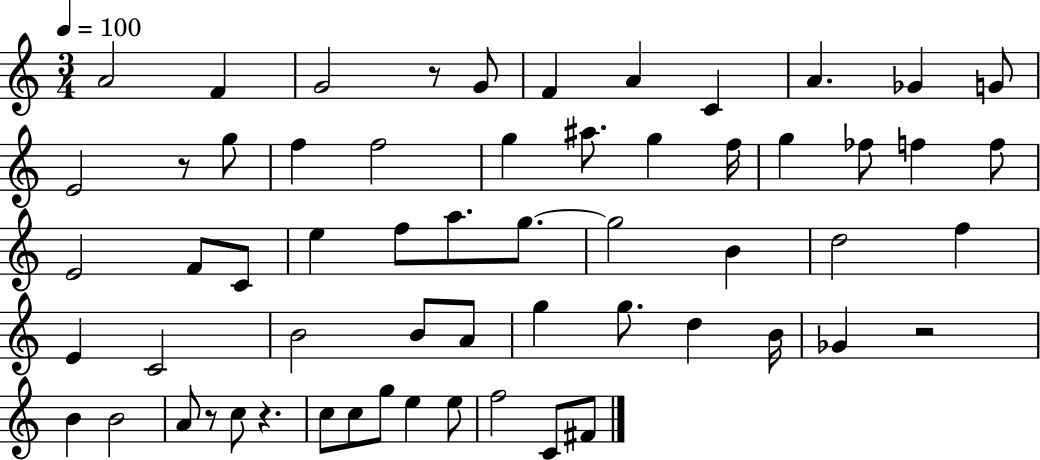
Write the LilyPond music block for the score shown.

{
  \clef treble
  \numericTimeSignature
  \time 3/4
  \key c \major
  \tempo 4 = 100
  a'2 f'4 | g'2 r8 g'8 | f'4 a'4 c'4 | a'4. ges'4 g'8 | \break e'2 r8 g''8 | f''4 f''2 | g''4 ais''8. g''4 f''16 | g''4 fes''8 f''4 f''8 | \break e'2 f'8 c'8 | e''4 f''8 a''8. g''8.~ | g''2 b'4 | d''2 f''4 | \break e'4 c'2 | b'2 b'8 a'8 | g''4 g''8. d''4 b'16 | ges'4 r2 | \break b'4 b'2 | a'8 r8 c''8 r4. | c''8 c''8 g''8 e''4 e''8 | f''2 c'8 fis'8 | \break \bar "|."
}